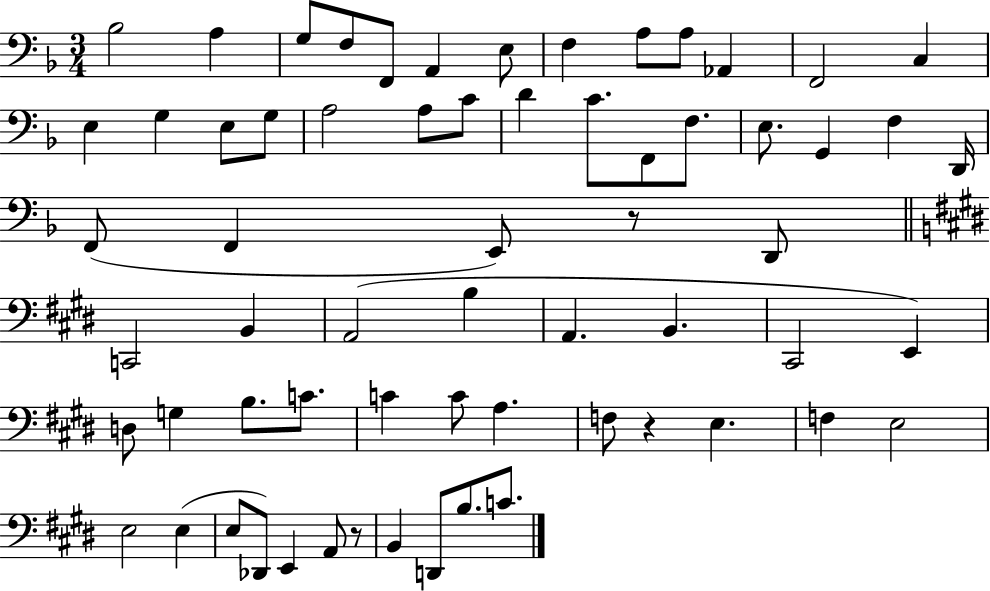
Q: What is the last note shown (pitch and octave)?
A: C4